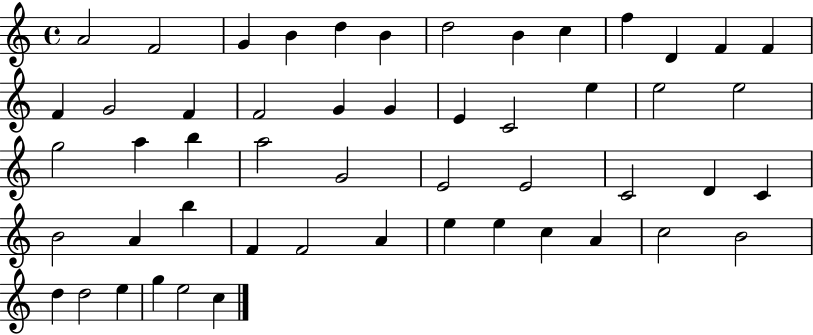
A4/h F4/h G4/q B4/q D5/q B4/q D5/h B4/q C5/q F5/q D4/q F4/q F4/q F4/q G4/h F4/q F4/h G4/q G4/q E4/q C4/h E5/q E5/h E5/h G5/h A5/q B5/q A5/h G4/h E4/h E4/h C4/h D4/q C4/q B4/h A4/q B5/q F4/q F4/h A4/q E5/q E5/q C5/q A4/q C5/h B4/h D5/q D5/h E5/q G5/q E5/h C5/q